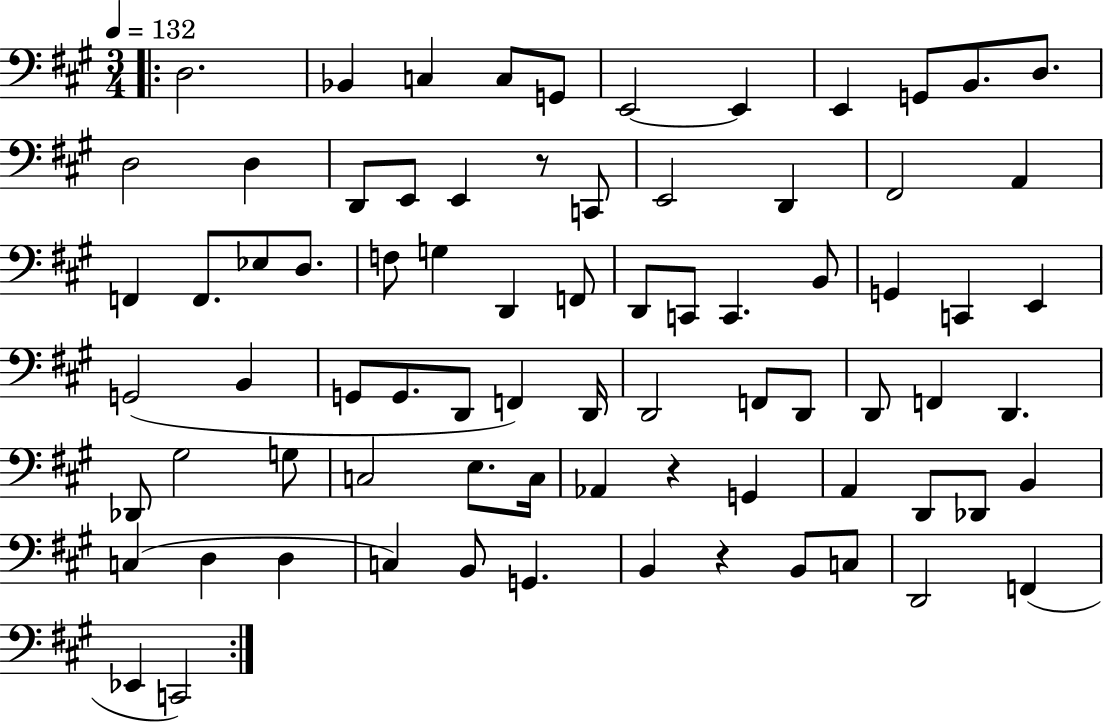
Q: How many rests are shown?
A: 3